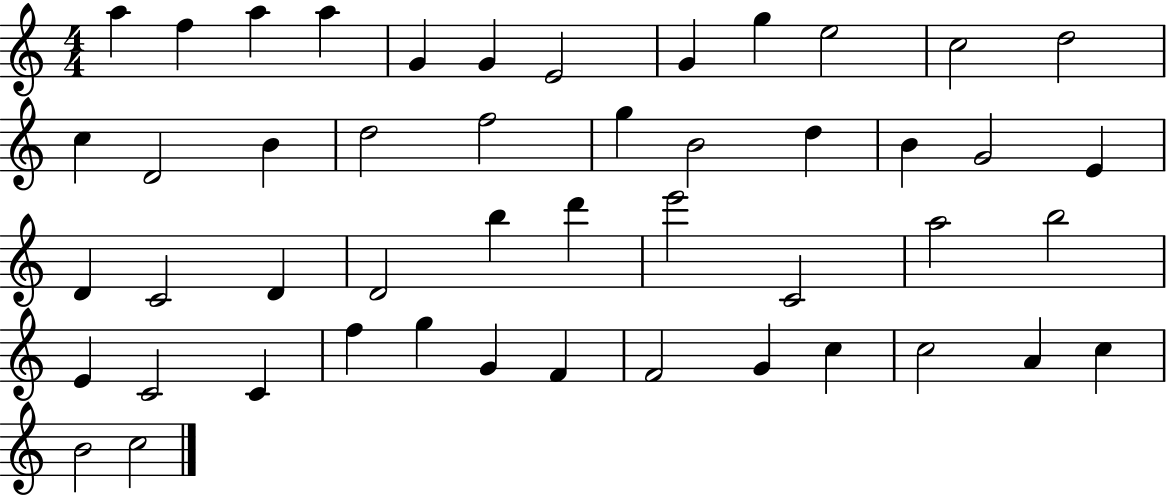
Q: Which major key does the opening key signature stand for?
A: C major